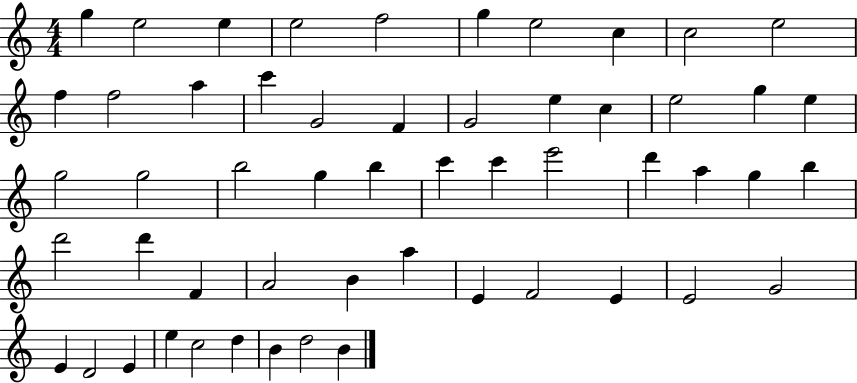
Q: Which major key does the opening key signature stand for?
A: C major